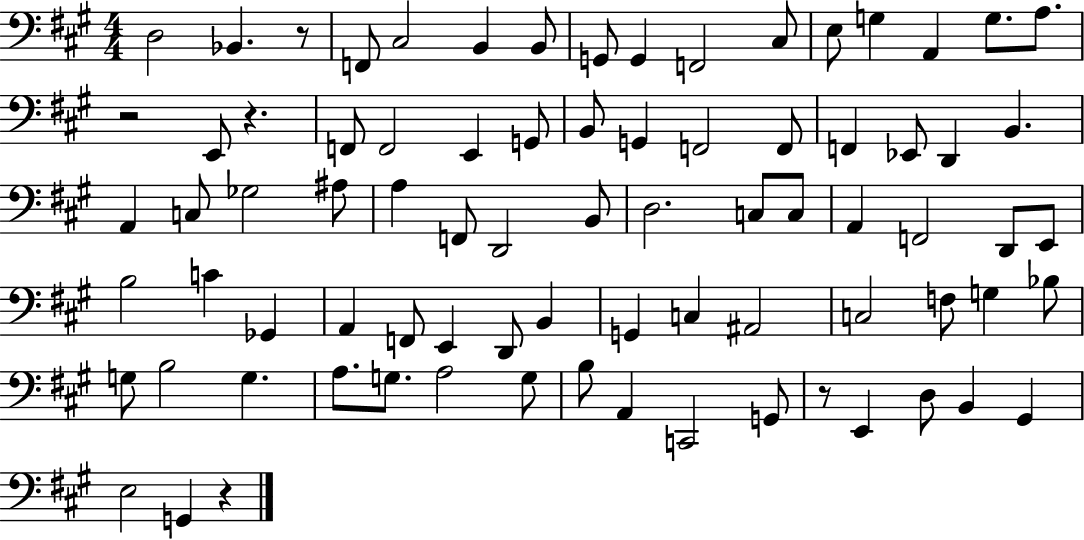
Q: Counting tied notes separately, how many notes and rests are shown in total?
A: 80